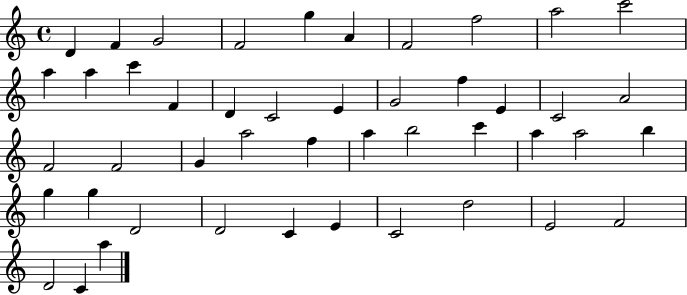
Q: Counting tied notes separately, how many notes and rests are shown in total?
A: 46